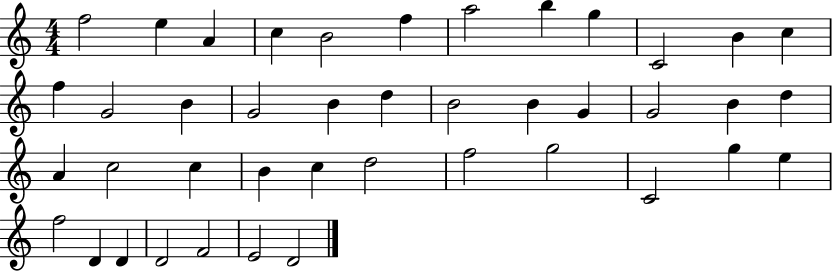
F5/h E5/q A4/q C5/q B4/h F5/q A5/h B5/q G5/q C4/h B4/q C5/q F5/q G4/h B4/q G4/h B4/q D5/q B4/h B4/q G4/q G4/h B4/q D5/q A4/q C5/h C5/q B4/q C5/q D5/h F5/h G5/h C4/h G5/q E5/q F5/h D4/q D4/q D4/h F4/h E4/h D4/h